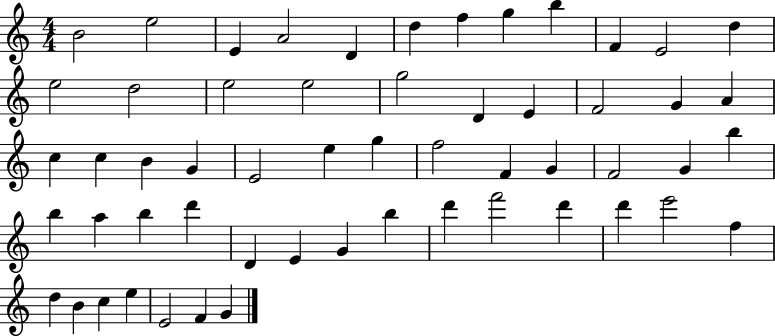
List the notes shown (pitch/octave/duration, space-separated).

B4/h E5/h E4/q A4/h D4/q D5/q F5/q G5/q B5/q F4/q E4/h D5/q E5/h D5/h E5/h E5/h G5/h D4/q E4/q F4/h G4/q A4/q C5/q C5/q B4/q G4/q E4/h E5/q G5/q F5/h F4/q G4/q F4/h G4/q B5/q B5/q A5/q B5/q D6/q D4/q E4/q G4/q B5/q D6/q F6/h D6/q D6/q E6/h F5/q D5/q B4/q C5/q E5/q E4/h F4/q G4/q